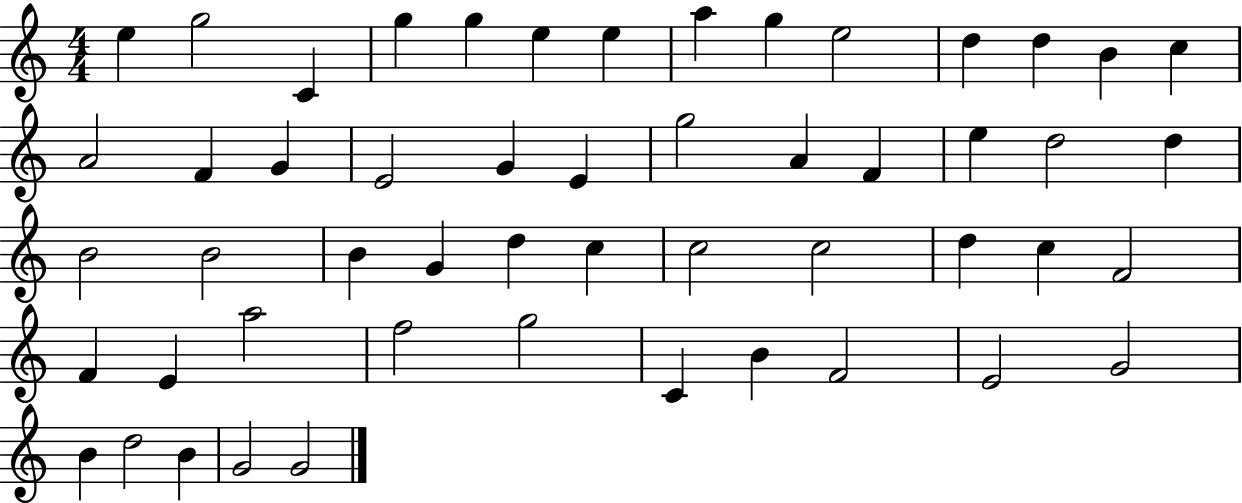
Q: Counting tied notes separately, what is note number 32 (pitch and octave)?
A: C5